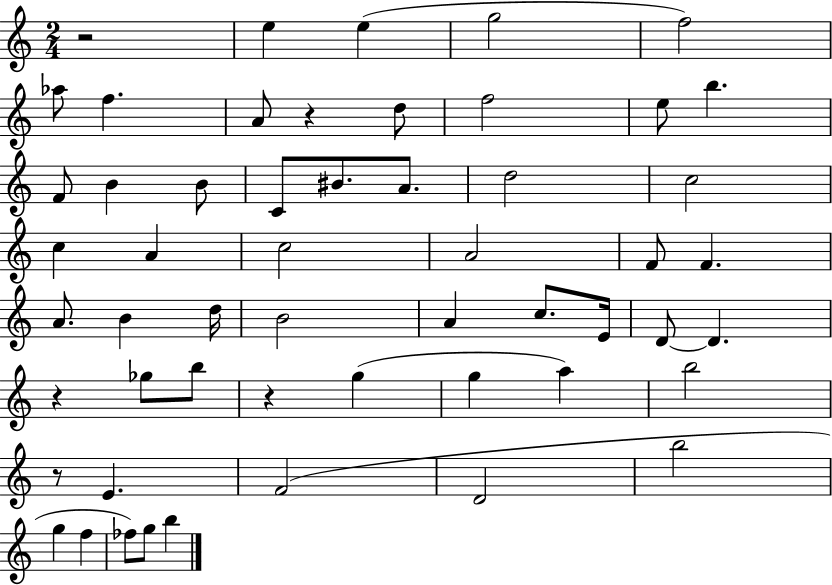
{
  \clef treble
  \numericTimeSignature
  \time 2/4
  \key c \major
  r2 | e''4 e''4( | g''2 | f''2) | \break aes''8 f''4. | a'8 r4 d''8 | f''2 | e''8 b''4. | \break f'8 b'4 b'8 | c'8 bis'8. a'8. | d''2 | c''2 | \break c''4 a'4 | c''2 | a'2 | f'8 f'4. | \break a'8. b'4 d''16 | b'2 | a'4 c''8. e'16 | d'8~ d'4. | \break r4 ges''8 b''8 | r4 g''4( | g''4 a''4) | b''2 | \break r8 e'4. | f'2( | d'2 | b''2 | \break g''4 f''4 | fes''8) g''8 b''4 | \bar "|."
}